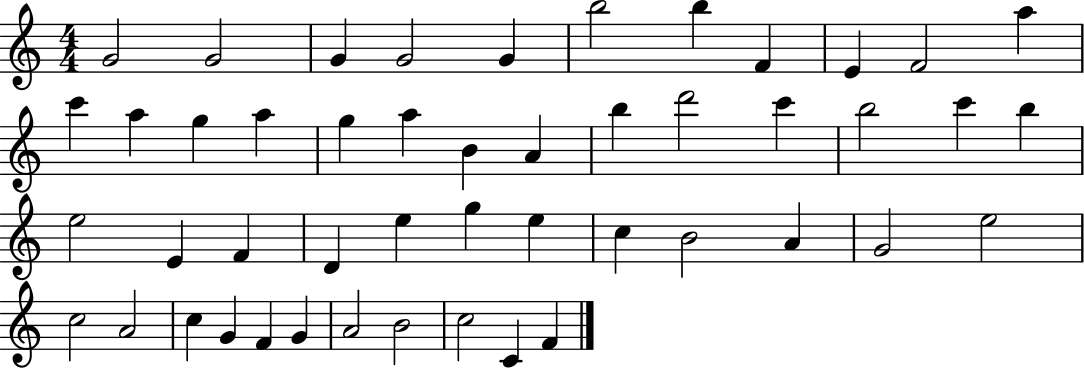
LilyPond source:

{
  \clef treble
  \numericTimeSignature
  \time 4/4
  \key c \major
  g'2 g'2 | g'4 g'2 g'4 | b''2 b''4 f'4 | e'4 f'2 a''4 | \break c'''4 a''4 g''4 a''4 | g''4 a''4 b'4 a'4 | b''4 d'''2 c'''4 | b''2 c'''4 b''4 | \break e''2 e'4 f'4 | d'4 e''4 g''4 e''4 | c''4 b'2 a'4 | g'2 e''2 | \break c''2 a'2 | c''4 g'4 f'4 g'4 | a'2 b'2 | c''2 c'4 f'4 | \break \bar "|."
}